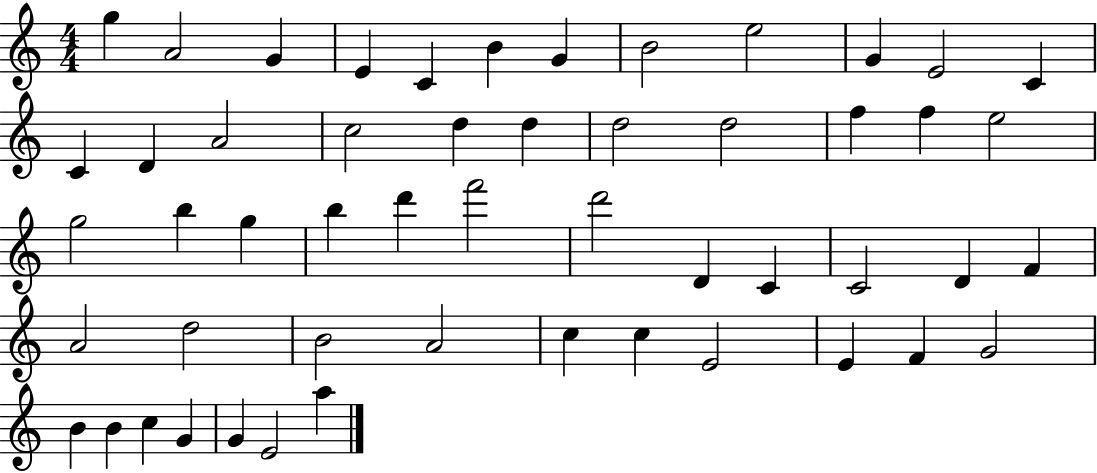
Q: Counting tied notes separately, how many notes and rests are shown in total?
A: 52